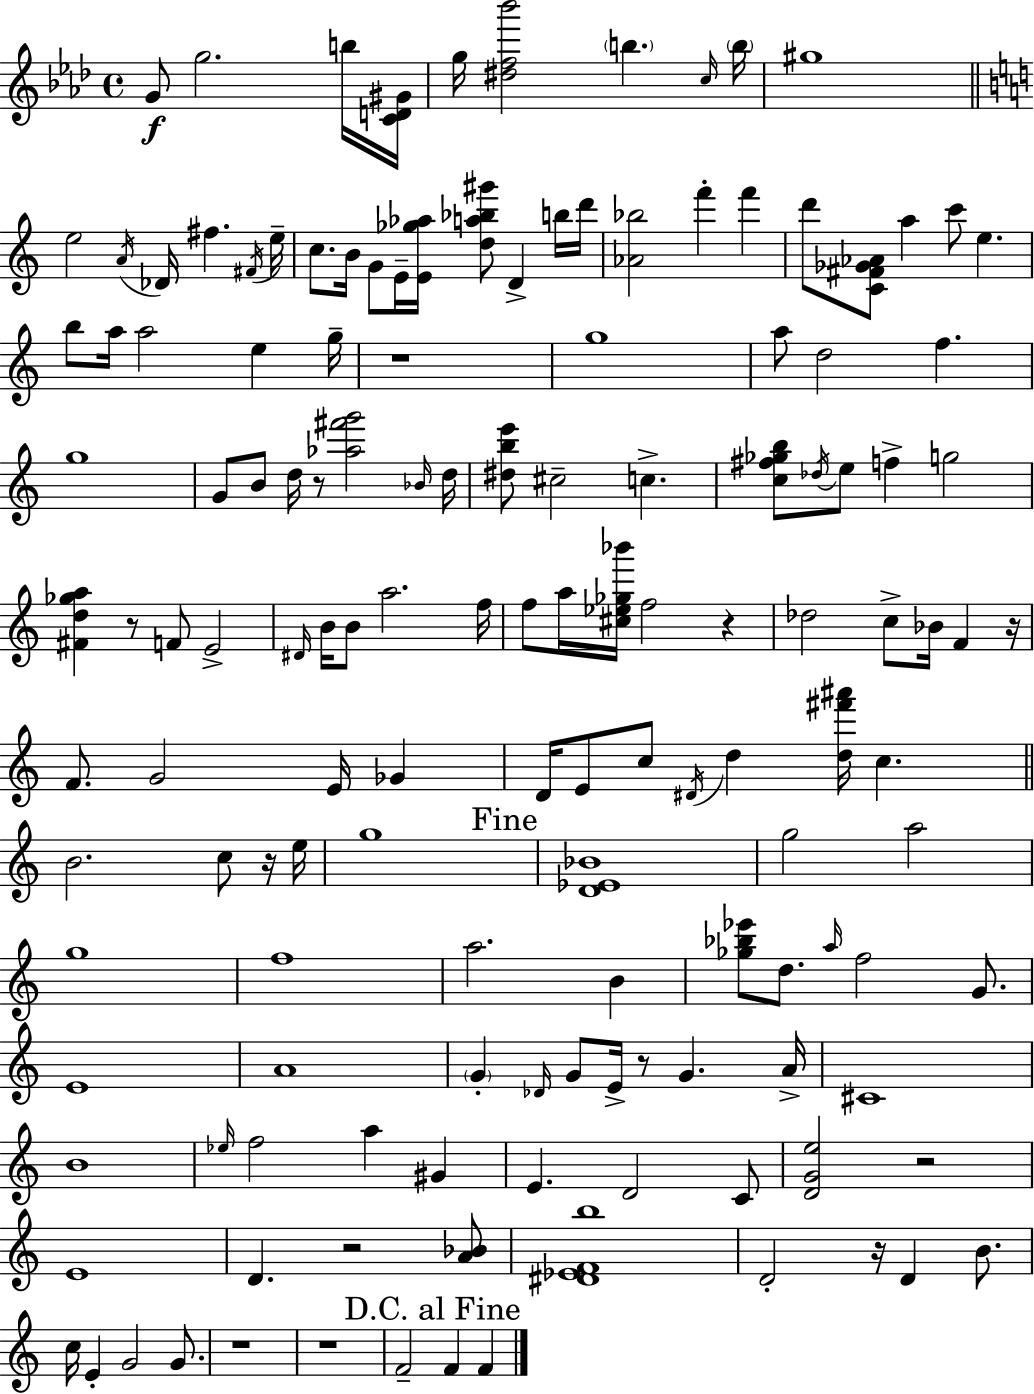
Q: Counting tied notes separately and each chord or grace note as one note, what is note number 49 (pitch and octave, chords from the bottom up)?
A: D5